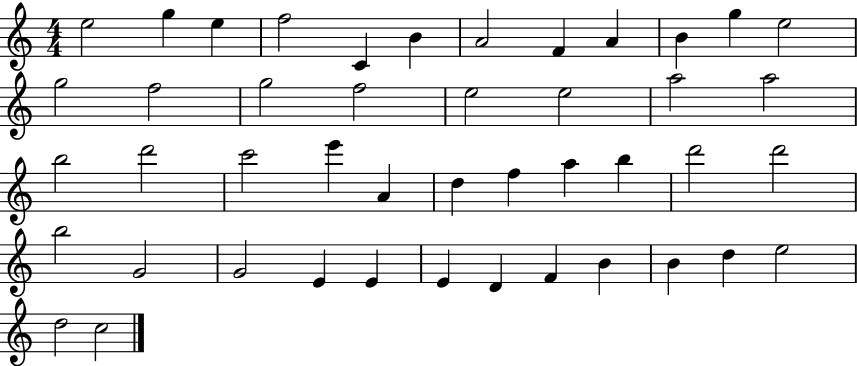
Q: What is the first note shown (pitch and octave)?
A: E5